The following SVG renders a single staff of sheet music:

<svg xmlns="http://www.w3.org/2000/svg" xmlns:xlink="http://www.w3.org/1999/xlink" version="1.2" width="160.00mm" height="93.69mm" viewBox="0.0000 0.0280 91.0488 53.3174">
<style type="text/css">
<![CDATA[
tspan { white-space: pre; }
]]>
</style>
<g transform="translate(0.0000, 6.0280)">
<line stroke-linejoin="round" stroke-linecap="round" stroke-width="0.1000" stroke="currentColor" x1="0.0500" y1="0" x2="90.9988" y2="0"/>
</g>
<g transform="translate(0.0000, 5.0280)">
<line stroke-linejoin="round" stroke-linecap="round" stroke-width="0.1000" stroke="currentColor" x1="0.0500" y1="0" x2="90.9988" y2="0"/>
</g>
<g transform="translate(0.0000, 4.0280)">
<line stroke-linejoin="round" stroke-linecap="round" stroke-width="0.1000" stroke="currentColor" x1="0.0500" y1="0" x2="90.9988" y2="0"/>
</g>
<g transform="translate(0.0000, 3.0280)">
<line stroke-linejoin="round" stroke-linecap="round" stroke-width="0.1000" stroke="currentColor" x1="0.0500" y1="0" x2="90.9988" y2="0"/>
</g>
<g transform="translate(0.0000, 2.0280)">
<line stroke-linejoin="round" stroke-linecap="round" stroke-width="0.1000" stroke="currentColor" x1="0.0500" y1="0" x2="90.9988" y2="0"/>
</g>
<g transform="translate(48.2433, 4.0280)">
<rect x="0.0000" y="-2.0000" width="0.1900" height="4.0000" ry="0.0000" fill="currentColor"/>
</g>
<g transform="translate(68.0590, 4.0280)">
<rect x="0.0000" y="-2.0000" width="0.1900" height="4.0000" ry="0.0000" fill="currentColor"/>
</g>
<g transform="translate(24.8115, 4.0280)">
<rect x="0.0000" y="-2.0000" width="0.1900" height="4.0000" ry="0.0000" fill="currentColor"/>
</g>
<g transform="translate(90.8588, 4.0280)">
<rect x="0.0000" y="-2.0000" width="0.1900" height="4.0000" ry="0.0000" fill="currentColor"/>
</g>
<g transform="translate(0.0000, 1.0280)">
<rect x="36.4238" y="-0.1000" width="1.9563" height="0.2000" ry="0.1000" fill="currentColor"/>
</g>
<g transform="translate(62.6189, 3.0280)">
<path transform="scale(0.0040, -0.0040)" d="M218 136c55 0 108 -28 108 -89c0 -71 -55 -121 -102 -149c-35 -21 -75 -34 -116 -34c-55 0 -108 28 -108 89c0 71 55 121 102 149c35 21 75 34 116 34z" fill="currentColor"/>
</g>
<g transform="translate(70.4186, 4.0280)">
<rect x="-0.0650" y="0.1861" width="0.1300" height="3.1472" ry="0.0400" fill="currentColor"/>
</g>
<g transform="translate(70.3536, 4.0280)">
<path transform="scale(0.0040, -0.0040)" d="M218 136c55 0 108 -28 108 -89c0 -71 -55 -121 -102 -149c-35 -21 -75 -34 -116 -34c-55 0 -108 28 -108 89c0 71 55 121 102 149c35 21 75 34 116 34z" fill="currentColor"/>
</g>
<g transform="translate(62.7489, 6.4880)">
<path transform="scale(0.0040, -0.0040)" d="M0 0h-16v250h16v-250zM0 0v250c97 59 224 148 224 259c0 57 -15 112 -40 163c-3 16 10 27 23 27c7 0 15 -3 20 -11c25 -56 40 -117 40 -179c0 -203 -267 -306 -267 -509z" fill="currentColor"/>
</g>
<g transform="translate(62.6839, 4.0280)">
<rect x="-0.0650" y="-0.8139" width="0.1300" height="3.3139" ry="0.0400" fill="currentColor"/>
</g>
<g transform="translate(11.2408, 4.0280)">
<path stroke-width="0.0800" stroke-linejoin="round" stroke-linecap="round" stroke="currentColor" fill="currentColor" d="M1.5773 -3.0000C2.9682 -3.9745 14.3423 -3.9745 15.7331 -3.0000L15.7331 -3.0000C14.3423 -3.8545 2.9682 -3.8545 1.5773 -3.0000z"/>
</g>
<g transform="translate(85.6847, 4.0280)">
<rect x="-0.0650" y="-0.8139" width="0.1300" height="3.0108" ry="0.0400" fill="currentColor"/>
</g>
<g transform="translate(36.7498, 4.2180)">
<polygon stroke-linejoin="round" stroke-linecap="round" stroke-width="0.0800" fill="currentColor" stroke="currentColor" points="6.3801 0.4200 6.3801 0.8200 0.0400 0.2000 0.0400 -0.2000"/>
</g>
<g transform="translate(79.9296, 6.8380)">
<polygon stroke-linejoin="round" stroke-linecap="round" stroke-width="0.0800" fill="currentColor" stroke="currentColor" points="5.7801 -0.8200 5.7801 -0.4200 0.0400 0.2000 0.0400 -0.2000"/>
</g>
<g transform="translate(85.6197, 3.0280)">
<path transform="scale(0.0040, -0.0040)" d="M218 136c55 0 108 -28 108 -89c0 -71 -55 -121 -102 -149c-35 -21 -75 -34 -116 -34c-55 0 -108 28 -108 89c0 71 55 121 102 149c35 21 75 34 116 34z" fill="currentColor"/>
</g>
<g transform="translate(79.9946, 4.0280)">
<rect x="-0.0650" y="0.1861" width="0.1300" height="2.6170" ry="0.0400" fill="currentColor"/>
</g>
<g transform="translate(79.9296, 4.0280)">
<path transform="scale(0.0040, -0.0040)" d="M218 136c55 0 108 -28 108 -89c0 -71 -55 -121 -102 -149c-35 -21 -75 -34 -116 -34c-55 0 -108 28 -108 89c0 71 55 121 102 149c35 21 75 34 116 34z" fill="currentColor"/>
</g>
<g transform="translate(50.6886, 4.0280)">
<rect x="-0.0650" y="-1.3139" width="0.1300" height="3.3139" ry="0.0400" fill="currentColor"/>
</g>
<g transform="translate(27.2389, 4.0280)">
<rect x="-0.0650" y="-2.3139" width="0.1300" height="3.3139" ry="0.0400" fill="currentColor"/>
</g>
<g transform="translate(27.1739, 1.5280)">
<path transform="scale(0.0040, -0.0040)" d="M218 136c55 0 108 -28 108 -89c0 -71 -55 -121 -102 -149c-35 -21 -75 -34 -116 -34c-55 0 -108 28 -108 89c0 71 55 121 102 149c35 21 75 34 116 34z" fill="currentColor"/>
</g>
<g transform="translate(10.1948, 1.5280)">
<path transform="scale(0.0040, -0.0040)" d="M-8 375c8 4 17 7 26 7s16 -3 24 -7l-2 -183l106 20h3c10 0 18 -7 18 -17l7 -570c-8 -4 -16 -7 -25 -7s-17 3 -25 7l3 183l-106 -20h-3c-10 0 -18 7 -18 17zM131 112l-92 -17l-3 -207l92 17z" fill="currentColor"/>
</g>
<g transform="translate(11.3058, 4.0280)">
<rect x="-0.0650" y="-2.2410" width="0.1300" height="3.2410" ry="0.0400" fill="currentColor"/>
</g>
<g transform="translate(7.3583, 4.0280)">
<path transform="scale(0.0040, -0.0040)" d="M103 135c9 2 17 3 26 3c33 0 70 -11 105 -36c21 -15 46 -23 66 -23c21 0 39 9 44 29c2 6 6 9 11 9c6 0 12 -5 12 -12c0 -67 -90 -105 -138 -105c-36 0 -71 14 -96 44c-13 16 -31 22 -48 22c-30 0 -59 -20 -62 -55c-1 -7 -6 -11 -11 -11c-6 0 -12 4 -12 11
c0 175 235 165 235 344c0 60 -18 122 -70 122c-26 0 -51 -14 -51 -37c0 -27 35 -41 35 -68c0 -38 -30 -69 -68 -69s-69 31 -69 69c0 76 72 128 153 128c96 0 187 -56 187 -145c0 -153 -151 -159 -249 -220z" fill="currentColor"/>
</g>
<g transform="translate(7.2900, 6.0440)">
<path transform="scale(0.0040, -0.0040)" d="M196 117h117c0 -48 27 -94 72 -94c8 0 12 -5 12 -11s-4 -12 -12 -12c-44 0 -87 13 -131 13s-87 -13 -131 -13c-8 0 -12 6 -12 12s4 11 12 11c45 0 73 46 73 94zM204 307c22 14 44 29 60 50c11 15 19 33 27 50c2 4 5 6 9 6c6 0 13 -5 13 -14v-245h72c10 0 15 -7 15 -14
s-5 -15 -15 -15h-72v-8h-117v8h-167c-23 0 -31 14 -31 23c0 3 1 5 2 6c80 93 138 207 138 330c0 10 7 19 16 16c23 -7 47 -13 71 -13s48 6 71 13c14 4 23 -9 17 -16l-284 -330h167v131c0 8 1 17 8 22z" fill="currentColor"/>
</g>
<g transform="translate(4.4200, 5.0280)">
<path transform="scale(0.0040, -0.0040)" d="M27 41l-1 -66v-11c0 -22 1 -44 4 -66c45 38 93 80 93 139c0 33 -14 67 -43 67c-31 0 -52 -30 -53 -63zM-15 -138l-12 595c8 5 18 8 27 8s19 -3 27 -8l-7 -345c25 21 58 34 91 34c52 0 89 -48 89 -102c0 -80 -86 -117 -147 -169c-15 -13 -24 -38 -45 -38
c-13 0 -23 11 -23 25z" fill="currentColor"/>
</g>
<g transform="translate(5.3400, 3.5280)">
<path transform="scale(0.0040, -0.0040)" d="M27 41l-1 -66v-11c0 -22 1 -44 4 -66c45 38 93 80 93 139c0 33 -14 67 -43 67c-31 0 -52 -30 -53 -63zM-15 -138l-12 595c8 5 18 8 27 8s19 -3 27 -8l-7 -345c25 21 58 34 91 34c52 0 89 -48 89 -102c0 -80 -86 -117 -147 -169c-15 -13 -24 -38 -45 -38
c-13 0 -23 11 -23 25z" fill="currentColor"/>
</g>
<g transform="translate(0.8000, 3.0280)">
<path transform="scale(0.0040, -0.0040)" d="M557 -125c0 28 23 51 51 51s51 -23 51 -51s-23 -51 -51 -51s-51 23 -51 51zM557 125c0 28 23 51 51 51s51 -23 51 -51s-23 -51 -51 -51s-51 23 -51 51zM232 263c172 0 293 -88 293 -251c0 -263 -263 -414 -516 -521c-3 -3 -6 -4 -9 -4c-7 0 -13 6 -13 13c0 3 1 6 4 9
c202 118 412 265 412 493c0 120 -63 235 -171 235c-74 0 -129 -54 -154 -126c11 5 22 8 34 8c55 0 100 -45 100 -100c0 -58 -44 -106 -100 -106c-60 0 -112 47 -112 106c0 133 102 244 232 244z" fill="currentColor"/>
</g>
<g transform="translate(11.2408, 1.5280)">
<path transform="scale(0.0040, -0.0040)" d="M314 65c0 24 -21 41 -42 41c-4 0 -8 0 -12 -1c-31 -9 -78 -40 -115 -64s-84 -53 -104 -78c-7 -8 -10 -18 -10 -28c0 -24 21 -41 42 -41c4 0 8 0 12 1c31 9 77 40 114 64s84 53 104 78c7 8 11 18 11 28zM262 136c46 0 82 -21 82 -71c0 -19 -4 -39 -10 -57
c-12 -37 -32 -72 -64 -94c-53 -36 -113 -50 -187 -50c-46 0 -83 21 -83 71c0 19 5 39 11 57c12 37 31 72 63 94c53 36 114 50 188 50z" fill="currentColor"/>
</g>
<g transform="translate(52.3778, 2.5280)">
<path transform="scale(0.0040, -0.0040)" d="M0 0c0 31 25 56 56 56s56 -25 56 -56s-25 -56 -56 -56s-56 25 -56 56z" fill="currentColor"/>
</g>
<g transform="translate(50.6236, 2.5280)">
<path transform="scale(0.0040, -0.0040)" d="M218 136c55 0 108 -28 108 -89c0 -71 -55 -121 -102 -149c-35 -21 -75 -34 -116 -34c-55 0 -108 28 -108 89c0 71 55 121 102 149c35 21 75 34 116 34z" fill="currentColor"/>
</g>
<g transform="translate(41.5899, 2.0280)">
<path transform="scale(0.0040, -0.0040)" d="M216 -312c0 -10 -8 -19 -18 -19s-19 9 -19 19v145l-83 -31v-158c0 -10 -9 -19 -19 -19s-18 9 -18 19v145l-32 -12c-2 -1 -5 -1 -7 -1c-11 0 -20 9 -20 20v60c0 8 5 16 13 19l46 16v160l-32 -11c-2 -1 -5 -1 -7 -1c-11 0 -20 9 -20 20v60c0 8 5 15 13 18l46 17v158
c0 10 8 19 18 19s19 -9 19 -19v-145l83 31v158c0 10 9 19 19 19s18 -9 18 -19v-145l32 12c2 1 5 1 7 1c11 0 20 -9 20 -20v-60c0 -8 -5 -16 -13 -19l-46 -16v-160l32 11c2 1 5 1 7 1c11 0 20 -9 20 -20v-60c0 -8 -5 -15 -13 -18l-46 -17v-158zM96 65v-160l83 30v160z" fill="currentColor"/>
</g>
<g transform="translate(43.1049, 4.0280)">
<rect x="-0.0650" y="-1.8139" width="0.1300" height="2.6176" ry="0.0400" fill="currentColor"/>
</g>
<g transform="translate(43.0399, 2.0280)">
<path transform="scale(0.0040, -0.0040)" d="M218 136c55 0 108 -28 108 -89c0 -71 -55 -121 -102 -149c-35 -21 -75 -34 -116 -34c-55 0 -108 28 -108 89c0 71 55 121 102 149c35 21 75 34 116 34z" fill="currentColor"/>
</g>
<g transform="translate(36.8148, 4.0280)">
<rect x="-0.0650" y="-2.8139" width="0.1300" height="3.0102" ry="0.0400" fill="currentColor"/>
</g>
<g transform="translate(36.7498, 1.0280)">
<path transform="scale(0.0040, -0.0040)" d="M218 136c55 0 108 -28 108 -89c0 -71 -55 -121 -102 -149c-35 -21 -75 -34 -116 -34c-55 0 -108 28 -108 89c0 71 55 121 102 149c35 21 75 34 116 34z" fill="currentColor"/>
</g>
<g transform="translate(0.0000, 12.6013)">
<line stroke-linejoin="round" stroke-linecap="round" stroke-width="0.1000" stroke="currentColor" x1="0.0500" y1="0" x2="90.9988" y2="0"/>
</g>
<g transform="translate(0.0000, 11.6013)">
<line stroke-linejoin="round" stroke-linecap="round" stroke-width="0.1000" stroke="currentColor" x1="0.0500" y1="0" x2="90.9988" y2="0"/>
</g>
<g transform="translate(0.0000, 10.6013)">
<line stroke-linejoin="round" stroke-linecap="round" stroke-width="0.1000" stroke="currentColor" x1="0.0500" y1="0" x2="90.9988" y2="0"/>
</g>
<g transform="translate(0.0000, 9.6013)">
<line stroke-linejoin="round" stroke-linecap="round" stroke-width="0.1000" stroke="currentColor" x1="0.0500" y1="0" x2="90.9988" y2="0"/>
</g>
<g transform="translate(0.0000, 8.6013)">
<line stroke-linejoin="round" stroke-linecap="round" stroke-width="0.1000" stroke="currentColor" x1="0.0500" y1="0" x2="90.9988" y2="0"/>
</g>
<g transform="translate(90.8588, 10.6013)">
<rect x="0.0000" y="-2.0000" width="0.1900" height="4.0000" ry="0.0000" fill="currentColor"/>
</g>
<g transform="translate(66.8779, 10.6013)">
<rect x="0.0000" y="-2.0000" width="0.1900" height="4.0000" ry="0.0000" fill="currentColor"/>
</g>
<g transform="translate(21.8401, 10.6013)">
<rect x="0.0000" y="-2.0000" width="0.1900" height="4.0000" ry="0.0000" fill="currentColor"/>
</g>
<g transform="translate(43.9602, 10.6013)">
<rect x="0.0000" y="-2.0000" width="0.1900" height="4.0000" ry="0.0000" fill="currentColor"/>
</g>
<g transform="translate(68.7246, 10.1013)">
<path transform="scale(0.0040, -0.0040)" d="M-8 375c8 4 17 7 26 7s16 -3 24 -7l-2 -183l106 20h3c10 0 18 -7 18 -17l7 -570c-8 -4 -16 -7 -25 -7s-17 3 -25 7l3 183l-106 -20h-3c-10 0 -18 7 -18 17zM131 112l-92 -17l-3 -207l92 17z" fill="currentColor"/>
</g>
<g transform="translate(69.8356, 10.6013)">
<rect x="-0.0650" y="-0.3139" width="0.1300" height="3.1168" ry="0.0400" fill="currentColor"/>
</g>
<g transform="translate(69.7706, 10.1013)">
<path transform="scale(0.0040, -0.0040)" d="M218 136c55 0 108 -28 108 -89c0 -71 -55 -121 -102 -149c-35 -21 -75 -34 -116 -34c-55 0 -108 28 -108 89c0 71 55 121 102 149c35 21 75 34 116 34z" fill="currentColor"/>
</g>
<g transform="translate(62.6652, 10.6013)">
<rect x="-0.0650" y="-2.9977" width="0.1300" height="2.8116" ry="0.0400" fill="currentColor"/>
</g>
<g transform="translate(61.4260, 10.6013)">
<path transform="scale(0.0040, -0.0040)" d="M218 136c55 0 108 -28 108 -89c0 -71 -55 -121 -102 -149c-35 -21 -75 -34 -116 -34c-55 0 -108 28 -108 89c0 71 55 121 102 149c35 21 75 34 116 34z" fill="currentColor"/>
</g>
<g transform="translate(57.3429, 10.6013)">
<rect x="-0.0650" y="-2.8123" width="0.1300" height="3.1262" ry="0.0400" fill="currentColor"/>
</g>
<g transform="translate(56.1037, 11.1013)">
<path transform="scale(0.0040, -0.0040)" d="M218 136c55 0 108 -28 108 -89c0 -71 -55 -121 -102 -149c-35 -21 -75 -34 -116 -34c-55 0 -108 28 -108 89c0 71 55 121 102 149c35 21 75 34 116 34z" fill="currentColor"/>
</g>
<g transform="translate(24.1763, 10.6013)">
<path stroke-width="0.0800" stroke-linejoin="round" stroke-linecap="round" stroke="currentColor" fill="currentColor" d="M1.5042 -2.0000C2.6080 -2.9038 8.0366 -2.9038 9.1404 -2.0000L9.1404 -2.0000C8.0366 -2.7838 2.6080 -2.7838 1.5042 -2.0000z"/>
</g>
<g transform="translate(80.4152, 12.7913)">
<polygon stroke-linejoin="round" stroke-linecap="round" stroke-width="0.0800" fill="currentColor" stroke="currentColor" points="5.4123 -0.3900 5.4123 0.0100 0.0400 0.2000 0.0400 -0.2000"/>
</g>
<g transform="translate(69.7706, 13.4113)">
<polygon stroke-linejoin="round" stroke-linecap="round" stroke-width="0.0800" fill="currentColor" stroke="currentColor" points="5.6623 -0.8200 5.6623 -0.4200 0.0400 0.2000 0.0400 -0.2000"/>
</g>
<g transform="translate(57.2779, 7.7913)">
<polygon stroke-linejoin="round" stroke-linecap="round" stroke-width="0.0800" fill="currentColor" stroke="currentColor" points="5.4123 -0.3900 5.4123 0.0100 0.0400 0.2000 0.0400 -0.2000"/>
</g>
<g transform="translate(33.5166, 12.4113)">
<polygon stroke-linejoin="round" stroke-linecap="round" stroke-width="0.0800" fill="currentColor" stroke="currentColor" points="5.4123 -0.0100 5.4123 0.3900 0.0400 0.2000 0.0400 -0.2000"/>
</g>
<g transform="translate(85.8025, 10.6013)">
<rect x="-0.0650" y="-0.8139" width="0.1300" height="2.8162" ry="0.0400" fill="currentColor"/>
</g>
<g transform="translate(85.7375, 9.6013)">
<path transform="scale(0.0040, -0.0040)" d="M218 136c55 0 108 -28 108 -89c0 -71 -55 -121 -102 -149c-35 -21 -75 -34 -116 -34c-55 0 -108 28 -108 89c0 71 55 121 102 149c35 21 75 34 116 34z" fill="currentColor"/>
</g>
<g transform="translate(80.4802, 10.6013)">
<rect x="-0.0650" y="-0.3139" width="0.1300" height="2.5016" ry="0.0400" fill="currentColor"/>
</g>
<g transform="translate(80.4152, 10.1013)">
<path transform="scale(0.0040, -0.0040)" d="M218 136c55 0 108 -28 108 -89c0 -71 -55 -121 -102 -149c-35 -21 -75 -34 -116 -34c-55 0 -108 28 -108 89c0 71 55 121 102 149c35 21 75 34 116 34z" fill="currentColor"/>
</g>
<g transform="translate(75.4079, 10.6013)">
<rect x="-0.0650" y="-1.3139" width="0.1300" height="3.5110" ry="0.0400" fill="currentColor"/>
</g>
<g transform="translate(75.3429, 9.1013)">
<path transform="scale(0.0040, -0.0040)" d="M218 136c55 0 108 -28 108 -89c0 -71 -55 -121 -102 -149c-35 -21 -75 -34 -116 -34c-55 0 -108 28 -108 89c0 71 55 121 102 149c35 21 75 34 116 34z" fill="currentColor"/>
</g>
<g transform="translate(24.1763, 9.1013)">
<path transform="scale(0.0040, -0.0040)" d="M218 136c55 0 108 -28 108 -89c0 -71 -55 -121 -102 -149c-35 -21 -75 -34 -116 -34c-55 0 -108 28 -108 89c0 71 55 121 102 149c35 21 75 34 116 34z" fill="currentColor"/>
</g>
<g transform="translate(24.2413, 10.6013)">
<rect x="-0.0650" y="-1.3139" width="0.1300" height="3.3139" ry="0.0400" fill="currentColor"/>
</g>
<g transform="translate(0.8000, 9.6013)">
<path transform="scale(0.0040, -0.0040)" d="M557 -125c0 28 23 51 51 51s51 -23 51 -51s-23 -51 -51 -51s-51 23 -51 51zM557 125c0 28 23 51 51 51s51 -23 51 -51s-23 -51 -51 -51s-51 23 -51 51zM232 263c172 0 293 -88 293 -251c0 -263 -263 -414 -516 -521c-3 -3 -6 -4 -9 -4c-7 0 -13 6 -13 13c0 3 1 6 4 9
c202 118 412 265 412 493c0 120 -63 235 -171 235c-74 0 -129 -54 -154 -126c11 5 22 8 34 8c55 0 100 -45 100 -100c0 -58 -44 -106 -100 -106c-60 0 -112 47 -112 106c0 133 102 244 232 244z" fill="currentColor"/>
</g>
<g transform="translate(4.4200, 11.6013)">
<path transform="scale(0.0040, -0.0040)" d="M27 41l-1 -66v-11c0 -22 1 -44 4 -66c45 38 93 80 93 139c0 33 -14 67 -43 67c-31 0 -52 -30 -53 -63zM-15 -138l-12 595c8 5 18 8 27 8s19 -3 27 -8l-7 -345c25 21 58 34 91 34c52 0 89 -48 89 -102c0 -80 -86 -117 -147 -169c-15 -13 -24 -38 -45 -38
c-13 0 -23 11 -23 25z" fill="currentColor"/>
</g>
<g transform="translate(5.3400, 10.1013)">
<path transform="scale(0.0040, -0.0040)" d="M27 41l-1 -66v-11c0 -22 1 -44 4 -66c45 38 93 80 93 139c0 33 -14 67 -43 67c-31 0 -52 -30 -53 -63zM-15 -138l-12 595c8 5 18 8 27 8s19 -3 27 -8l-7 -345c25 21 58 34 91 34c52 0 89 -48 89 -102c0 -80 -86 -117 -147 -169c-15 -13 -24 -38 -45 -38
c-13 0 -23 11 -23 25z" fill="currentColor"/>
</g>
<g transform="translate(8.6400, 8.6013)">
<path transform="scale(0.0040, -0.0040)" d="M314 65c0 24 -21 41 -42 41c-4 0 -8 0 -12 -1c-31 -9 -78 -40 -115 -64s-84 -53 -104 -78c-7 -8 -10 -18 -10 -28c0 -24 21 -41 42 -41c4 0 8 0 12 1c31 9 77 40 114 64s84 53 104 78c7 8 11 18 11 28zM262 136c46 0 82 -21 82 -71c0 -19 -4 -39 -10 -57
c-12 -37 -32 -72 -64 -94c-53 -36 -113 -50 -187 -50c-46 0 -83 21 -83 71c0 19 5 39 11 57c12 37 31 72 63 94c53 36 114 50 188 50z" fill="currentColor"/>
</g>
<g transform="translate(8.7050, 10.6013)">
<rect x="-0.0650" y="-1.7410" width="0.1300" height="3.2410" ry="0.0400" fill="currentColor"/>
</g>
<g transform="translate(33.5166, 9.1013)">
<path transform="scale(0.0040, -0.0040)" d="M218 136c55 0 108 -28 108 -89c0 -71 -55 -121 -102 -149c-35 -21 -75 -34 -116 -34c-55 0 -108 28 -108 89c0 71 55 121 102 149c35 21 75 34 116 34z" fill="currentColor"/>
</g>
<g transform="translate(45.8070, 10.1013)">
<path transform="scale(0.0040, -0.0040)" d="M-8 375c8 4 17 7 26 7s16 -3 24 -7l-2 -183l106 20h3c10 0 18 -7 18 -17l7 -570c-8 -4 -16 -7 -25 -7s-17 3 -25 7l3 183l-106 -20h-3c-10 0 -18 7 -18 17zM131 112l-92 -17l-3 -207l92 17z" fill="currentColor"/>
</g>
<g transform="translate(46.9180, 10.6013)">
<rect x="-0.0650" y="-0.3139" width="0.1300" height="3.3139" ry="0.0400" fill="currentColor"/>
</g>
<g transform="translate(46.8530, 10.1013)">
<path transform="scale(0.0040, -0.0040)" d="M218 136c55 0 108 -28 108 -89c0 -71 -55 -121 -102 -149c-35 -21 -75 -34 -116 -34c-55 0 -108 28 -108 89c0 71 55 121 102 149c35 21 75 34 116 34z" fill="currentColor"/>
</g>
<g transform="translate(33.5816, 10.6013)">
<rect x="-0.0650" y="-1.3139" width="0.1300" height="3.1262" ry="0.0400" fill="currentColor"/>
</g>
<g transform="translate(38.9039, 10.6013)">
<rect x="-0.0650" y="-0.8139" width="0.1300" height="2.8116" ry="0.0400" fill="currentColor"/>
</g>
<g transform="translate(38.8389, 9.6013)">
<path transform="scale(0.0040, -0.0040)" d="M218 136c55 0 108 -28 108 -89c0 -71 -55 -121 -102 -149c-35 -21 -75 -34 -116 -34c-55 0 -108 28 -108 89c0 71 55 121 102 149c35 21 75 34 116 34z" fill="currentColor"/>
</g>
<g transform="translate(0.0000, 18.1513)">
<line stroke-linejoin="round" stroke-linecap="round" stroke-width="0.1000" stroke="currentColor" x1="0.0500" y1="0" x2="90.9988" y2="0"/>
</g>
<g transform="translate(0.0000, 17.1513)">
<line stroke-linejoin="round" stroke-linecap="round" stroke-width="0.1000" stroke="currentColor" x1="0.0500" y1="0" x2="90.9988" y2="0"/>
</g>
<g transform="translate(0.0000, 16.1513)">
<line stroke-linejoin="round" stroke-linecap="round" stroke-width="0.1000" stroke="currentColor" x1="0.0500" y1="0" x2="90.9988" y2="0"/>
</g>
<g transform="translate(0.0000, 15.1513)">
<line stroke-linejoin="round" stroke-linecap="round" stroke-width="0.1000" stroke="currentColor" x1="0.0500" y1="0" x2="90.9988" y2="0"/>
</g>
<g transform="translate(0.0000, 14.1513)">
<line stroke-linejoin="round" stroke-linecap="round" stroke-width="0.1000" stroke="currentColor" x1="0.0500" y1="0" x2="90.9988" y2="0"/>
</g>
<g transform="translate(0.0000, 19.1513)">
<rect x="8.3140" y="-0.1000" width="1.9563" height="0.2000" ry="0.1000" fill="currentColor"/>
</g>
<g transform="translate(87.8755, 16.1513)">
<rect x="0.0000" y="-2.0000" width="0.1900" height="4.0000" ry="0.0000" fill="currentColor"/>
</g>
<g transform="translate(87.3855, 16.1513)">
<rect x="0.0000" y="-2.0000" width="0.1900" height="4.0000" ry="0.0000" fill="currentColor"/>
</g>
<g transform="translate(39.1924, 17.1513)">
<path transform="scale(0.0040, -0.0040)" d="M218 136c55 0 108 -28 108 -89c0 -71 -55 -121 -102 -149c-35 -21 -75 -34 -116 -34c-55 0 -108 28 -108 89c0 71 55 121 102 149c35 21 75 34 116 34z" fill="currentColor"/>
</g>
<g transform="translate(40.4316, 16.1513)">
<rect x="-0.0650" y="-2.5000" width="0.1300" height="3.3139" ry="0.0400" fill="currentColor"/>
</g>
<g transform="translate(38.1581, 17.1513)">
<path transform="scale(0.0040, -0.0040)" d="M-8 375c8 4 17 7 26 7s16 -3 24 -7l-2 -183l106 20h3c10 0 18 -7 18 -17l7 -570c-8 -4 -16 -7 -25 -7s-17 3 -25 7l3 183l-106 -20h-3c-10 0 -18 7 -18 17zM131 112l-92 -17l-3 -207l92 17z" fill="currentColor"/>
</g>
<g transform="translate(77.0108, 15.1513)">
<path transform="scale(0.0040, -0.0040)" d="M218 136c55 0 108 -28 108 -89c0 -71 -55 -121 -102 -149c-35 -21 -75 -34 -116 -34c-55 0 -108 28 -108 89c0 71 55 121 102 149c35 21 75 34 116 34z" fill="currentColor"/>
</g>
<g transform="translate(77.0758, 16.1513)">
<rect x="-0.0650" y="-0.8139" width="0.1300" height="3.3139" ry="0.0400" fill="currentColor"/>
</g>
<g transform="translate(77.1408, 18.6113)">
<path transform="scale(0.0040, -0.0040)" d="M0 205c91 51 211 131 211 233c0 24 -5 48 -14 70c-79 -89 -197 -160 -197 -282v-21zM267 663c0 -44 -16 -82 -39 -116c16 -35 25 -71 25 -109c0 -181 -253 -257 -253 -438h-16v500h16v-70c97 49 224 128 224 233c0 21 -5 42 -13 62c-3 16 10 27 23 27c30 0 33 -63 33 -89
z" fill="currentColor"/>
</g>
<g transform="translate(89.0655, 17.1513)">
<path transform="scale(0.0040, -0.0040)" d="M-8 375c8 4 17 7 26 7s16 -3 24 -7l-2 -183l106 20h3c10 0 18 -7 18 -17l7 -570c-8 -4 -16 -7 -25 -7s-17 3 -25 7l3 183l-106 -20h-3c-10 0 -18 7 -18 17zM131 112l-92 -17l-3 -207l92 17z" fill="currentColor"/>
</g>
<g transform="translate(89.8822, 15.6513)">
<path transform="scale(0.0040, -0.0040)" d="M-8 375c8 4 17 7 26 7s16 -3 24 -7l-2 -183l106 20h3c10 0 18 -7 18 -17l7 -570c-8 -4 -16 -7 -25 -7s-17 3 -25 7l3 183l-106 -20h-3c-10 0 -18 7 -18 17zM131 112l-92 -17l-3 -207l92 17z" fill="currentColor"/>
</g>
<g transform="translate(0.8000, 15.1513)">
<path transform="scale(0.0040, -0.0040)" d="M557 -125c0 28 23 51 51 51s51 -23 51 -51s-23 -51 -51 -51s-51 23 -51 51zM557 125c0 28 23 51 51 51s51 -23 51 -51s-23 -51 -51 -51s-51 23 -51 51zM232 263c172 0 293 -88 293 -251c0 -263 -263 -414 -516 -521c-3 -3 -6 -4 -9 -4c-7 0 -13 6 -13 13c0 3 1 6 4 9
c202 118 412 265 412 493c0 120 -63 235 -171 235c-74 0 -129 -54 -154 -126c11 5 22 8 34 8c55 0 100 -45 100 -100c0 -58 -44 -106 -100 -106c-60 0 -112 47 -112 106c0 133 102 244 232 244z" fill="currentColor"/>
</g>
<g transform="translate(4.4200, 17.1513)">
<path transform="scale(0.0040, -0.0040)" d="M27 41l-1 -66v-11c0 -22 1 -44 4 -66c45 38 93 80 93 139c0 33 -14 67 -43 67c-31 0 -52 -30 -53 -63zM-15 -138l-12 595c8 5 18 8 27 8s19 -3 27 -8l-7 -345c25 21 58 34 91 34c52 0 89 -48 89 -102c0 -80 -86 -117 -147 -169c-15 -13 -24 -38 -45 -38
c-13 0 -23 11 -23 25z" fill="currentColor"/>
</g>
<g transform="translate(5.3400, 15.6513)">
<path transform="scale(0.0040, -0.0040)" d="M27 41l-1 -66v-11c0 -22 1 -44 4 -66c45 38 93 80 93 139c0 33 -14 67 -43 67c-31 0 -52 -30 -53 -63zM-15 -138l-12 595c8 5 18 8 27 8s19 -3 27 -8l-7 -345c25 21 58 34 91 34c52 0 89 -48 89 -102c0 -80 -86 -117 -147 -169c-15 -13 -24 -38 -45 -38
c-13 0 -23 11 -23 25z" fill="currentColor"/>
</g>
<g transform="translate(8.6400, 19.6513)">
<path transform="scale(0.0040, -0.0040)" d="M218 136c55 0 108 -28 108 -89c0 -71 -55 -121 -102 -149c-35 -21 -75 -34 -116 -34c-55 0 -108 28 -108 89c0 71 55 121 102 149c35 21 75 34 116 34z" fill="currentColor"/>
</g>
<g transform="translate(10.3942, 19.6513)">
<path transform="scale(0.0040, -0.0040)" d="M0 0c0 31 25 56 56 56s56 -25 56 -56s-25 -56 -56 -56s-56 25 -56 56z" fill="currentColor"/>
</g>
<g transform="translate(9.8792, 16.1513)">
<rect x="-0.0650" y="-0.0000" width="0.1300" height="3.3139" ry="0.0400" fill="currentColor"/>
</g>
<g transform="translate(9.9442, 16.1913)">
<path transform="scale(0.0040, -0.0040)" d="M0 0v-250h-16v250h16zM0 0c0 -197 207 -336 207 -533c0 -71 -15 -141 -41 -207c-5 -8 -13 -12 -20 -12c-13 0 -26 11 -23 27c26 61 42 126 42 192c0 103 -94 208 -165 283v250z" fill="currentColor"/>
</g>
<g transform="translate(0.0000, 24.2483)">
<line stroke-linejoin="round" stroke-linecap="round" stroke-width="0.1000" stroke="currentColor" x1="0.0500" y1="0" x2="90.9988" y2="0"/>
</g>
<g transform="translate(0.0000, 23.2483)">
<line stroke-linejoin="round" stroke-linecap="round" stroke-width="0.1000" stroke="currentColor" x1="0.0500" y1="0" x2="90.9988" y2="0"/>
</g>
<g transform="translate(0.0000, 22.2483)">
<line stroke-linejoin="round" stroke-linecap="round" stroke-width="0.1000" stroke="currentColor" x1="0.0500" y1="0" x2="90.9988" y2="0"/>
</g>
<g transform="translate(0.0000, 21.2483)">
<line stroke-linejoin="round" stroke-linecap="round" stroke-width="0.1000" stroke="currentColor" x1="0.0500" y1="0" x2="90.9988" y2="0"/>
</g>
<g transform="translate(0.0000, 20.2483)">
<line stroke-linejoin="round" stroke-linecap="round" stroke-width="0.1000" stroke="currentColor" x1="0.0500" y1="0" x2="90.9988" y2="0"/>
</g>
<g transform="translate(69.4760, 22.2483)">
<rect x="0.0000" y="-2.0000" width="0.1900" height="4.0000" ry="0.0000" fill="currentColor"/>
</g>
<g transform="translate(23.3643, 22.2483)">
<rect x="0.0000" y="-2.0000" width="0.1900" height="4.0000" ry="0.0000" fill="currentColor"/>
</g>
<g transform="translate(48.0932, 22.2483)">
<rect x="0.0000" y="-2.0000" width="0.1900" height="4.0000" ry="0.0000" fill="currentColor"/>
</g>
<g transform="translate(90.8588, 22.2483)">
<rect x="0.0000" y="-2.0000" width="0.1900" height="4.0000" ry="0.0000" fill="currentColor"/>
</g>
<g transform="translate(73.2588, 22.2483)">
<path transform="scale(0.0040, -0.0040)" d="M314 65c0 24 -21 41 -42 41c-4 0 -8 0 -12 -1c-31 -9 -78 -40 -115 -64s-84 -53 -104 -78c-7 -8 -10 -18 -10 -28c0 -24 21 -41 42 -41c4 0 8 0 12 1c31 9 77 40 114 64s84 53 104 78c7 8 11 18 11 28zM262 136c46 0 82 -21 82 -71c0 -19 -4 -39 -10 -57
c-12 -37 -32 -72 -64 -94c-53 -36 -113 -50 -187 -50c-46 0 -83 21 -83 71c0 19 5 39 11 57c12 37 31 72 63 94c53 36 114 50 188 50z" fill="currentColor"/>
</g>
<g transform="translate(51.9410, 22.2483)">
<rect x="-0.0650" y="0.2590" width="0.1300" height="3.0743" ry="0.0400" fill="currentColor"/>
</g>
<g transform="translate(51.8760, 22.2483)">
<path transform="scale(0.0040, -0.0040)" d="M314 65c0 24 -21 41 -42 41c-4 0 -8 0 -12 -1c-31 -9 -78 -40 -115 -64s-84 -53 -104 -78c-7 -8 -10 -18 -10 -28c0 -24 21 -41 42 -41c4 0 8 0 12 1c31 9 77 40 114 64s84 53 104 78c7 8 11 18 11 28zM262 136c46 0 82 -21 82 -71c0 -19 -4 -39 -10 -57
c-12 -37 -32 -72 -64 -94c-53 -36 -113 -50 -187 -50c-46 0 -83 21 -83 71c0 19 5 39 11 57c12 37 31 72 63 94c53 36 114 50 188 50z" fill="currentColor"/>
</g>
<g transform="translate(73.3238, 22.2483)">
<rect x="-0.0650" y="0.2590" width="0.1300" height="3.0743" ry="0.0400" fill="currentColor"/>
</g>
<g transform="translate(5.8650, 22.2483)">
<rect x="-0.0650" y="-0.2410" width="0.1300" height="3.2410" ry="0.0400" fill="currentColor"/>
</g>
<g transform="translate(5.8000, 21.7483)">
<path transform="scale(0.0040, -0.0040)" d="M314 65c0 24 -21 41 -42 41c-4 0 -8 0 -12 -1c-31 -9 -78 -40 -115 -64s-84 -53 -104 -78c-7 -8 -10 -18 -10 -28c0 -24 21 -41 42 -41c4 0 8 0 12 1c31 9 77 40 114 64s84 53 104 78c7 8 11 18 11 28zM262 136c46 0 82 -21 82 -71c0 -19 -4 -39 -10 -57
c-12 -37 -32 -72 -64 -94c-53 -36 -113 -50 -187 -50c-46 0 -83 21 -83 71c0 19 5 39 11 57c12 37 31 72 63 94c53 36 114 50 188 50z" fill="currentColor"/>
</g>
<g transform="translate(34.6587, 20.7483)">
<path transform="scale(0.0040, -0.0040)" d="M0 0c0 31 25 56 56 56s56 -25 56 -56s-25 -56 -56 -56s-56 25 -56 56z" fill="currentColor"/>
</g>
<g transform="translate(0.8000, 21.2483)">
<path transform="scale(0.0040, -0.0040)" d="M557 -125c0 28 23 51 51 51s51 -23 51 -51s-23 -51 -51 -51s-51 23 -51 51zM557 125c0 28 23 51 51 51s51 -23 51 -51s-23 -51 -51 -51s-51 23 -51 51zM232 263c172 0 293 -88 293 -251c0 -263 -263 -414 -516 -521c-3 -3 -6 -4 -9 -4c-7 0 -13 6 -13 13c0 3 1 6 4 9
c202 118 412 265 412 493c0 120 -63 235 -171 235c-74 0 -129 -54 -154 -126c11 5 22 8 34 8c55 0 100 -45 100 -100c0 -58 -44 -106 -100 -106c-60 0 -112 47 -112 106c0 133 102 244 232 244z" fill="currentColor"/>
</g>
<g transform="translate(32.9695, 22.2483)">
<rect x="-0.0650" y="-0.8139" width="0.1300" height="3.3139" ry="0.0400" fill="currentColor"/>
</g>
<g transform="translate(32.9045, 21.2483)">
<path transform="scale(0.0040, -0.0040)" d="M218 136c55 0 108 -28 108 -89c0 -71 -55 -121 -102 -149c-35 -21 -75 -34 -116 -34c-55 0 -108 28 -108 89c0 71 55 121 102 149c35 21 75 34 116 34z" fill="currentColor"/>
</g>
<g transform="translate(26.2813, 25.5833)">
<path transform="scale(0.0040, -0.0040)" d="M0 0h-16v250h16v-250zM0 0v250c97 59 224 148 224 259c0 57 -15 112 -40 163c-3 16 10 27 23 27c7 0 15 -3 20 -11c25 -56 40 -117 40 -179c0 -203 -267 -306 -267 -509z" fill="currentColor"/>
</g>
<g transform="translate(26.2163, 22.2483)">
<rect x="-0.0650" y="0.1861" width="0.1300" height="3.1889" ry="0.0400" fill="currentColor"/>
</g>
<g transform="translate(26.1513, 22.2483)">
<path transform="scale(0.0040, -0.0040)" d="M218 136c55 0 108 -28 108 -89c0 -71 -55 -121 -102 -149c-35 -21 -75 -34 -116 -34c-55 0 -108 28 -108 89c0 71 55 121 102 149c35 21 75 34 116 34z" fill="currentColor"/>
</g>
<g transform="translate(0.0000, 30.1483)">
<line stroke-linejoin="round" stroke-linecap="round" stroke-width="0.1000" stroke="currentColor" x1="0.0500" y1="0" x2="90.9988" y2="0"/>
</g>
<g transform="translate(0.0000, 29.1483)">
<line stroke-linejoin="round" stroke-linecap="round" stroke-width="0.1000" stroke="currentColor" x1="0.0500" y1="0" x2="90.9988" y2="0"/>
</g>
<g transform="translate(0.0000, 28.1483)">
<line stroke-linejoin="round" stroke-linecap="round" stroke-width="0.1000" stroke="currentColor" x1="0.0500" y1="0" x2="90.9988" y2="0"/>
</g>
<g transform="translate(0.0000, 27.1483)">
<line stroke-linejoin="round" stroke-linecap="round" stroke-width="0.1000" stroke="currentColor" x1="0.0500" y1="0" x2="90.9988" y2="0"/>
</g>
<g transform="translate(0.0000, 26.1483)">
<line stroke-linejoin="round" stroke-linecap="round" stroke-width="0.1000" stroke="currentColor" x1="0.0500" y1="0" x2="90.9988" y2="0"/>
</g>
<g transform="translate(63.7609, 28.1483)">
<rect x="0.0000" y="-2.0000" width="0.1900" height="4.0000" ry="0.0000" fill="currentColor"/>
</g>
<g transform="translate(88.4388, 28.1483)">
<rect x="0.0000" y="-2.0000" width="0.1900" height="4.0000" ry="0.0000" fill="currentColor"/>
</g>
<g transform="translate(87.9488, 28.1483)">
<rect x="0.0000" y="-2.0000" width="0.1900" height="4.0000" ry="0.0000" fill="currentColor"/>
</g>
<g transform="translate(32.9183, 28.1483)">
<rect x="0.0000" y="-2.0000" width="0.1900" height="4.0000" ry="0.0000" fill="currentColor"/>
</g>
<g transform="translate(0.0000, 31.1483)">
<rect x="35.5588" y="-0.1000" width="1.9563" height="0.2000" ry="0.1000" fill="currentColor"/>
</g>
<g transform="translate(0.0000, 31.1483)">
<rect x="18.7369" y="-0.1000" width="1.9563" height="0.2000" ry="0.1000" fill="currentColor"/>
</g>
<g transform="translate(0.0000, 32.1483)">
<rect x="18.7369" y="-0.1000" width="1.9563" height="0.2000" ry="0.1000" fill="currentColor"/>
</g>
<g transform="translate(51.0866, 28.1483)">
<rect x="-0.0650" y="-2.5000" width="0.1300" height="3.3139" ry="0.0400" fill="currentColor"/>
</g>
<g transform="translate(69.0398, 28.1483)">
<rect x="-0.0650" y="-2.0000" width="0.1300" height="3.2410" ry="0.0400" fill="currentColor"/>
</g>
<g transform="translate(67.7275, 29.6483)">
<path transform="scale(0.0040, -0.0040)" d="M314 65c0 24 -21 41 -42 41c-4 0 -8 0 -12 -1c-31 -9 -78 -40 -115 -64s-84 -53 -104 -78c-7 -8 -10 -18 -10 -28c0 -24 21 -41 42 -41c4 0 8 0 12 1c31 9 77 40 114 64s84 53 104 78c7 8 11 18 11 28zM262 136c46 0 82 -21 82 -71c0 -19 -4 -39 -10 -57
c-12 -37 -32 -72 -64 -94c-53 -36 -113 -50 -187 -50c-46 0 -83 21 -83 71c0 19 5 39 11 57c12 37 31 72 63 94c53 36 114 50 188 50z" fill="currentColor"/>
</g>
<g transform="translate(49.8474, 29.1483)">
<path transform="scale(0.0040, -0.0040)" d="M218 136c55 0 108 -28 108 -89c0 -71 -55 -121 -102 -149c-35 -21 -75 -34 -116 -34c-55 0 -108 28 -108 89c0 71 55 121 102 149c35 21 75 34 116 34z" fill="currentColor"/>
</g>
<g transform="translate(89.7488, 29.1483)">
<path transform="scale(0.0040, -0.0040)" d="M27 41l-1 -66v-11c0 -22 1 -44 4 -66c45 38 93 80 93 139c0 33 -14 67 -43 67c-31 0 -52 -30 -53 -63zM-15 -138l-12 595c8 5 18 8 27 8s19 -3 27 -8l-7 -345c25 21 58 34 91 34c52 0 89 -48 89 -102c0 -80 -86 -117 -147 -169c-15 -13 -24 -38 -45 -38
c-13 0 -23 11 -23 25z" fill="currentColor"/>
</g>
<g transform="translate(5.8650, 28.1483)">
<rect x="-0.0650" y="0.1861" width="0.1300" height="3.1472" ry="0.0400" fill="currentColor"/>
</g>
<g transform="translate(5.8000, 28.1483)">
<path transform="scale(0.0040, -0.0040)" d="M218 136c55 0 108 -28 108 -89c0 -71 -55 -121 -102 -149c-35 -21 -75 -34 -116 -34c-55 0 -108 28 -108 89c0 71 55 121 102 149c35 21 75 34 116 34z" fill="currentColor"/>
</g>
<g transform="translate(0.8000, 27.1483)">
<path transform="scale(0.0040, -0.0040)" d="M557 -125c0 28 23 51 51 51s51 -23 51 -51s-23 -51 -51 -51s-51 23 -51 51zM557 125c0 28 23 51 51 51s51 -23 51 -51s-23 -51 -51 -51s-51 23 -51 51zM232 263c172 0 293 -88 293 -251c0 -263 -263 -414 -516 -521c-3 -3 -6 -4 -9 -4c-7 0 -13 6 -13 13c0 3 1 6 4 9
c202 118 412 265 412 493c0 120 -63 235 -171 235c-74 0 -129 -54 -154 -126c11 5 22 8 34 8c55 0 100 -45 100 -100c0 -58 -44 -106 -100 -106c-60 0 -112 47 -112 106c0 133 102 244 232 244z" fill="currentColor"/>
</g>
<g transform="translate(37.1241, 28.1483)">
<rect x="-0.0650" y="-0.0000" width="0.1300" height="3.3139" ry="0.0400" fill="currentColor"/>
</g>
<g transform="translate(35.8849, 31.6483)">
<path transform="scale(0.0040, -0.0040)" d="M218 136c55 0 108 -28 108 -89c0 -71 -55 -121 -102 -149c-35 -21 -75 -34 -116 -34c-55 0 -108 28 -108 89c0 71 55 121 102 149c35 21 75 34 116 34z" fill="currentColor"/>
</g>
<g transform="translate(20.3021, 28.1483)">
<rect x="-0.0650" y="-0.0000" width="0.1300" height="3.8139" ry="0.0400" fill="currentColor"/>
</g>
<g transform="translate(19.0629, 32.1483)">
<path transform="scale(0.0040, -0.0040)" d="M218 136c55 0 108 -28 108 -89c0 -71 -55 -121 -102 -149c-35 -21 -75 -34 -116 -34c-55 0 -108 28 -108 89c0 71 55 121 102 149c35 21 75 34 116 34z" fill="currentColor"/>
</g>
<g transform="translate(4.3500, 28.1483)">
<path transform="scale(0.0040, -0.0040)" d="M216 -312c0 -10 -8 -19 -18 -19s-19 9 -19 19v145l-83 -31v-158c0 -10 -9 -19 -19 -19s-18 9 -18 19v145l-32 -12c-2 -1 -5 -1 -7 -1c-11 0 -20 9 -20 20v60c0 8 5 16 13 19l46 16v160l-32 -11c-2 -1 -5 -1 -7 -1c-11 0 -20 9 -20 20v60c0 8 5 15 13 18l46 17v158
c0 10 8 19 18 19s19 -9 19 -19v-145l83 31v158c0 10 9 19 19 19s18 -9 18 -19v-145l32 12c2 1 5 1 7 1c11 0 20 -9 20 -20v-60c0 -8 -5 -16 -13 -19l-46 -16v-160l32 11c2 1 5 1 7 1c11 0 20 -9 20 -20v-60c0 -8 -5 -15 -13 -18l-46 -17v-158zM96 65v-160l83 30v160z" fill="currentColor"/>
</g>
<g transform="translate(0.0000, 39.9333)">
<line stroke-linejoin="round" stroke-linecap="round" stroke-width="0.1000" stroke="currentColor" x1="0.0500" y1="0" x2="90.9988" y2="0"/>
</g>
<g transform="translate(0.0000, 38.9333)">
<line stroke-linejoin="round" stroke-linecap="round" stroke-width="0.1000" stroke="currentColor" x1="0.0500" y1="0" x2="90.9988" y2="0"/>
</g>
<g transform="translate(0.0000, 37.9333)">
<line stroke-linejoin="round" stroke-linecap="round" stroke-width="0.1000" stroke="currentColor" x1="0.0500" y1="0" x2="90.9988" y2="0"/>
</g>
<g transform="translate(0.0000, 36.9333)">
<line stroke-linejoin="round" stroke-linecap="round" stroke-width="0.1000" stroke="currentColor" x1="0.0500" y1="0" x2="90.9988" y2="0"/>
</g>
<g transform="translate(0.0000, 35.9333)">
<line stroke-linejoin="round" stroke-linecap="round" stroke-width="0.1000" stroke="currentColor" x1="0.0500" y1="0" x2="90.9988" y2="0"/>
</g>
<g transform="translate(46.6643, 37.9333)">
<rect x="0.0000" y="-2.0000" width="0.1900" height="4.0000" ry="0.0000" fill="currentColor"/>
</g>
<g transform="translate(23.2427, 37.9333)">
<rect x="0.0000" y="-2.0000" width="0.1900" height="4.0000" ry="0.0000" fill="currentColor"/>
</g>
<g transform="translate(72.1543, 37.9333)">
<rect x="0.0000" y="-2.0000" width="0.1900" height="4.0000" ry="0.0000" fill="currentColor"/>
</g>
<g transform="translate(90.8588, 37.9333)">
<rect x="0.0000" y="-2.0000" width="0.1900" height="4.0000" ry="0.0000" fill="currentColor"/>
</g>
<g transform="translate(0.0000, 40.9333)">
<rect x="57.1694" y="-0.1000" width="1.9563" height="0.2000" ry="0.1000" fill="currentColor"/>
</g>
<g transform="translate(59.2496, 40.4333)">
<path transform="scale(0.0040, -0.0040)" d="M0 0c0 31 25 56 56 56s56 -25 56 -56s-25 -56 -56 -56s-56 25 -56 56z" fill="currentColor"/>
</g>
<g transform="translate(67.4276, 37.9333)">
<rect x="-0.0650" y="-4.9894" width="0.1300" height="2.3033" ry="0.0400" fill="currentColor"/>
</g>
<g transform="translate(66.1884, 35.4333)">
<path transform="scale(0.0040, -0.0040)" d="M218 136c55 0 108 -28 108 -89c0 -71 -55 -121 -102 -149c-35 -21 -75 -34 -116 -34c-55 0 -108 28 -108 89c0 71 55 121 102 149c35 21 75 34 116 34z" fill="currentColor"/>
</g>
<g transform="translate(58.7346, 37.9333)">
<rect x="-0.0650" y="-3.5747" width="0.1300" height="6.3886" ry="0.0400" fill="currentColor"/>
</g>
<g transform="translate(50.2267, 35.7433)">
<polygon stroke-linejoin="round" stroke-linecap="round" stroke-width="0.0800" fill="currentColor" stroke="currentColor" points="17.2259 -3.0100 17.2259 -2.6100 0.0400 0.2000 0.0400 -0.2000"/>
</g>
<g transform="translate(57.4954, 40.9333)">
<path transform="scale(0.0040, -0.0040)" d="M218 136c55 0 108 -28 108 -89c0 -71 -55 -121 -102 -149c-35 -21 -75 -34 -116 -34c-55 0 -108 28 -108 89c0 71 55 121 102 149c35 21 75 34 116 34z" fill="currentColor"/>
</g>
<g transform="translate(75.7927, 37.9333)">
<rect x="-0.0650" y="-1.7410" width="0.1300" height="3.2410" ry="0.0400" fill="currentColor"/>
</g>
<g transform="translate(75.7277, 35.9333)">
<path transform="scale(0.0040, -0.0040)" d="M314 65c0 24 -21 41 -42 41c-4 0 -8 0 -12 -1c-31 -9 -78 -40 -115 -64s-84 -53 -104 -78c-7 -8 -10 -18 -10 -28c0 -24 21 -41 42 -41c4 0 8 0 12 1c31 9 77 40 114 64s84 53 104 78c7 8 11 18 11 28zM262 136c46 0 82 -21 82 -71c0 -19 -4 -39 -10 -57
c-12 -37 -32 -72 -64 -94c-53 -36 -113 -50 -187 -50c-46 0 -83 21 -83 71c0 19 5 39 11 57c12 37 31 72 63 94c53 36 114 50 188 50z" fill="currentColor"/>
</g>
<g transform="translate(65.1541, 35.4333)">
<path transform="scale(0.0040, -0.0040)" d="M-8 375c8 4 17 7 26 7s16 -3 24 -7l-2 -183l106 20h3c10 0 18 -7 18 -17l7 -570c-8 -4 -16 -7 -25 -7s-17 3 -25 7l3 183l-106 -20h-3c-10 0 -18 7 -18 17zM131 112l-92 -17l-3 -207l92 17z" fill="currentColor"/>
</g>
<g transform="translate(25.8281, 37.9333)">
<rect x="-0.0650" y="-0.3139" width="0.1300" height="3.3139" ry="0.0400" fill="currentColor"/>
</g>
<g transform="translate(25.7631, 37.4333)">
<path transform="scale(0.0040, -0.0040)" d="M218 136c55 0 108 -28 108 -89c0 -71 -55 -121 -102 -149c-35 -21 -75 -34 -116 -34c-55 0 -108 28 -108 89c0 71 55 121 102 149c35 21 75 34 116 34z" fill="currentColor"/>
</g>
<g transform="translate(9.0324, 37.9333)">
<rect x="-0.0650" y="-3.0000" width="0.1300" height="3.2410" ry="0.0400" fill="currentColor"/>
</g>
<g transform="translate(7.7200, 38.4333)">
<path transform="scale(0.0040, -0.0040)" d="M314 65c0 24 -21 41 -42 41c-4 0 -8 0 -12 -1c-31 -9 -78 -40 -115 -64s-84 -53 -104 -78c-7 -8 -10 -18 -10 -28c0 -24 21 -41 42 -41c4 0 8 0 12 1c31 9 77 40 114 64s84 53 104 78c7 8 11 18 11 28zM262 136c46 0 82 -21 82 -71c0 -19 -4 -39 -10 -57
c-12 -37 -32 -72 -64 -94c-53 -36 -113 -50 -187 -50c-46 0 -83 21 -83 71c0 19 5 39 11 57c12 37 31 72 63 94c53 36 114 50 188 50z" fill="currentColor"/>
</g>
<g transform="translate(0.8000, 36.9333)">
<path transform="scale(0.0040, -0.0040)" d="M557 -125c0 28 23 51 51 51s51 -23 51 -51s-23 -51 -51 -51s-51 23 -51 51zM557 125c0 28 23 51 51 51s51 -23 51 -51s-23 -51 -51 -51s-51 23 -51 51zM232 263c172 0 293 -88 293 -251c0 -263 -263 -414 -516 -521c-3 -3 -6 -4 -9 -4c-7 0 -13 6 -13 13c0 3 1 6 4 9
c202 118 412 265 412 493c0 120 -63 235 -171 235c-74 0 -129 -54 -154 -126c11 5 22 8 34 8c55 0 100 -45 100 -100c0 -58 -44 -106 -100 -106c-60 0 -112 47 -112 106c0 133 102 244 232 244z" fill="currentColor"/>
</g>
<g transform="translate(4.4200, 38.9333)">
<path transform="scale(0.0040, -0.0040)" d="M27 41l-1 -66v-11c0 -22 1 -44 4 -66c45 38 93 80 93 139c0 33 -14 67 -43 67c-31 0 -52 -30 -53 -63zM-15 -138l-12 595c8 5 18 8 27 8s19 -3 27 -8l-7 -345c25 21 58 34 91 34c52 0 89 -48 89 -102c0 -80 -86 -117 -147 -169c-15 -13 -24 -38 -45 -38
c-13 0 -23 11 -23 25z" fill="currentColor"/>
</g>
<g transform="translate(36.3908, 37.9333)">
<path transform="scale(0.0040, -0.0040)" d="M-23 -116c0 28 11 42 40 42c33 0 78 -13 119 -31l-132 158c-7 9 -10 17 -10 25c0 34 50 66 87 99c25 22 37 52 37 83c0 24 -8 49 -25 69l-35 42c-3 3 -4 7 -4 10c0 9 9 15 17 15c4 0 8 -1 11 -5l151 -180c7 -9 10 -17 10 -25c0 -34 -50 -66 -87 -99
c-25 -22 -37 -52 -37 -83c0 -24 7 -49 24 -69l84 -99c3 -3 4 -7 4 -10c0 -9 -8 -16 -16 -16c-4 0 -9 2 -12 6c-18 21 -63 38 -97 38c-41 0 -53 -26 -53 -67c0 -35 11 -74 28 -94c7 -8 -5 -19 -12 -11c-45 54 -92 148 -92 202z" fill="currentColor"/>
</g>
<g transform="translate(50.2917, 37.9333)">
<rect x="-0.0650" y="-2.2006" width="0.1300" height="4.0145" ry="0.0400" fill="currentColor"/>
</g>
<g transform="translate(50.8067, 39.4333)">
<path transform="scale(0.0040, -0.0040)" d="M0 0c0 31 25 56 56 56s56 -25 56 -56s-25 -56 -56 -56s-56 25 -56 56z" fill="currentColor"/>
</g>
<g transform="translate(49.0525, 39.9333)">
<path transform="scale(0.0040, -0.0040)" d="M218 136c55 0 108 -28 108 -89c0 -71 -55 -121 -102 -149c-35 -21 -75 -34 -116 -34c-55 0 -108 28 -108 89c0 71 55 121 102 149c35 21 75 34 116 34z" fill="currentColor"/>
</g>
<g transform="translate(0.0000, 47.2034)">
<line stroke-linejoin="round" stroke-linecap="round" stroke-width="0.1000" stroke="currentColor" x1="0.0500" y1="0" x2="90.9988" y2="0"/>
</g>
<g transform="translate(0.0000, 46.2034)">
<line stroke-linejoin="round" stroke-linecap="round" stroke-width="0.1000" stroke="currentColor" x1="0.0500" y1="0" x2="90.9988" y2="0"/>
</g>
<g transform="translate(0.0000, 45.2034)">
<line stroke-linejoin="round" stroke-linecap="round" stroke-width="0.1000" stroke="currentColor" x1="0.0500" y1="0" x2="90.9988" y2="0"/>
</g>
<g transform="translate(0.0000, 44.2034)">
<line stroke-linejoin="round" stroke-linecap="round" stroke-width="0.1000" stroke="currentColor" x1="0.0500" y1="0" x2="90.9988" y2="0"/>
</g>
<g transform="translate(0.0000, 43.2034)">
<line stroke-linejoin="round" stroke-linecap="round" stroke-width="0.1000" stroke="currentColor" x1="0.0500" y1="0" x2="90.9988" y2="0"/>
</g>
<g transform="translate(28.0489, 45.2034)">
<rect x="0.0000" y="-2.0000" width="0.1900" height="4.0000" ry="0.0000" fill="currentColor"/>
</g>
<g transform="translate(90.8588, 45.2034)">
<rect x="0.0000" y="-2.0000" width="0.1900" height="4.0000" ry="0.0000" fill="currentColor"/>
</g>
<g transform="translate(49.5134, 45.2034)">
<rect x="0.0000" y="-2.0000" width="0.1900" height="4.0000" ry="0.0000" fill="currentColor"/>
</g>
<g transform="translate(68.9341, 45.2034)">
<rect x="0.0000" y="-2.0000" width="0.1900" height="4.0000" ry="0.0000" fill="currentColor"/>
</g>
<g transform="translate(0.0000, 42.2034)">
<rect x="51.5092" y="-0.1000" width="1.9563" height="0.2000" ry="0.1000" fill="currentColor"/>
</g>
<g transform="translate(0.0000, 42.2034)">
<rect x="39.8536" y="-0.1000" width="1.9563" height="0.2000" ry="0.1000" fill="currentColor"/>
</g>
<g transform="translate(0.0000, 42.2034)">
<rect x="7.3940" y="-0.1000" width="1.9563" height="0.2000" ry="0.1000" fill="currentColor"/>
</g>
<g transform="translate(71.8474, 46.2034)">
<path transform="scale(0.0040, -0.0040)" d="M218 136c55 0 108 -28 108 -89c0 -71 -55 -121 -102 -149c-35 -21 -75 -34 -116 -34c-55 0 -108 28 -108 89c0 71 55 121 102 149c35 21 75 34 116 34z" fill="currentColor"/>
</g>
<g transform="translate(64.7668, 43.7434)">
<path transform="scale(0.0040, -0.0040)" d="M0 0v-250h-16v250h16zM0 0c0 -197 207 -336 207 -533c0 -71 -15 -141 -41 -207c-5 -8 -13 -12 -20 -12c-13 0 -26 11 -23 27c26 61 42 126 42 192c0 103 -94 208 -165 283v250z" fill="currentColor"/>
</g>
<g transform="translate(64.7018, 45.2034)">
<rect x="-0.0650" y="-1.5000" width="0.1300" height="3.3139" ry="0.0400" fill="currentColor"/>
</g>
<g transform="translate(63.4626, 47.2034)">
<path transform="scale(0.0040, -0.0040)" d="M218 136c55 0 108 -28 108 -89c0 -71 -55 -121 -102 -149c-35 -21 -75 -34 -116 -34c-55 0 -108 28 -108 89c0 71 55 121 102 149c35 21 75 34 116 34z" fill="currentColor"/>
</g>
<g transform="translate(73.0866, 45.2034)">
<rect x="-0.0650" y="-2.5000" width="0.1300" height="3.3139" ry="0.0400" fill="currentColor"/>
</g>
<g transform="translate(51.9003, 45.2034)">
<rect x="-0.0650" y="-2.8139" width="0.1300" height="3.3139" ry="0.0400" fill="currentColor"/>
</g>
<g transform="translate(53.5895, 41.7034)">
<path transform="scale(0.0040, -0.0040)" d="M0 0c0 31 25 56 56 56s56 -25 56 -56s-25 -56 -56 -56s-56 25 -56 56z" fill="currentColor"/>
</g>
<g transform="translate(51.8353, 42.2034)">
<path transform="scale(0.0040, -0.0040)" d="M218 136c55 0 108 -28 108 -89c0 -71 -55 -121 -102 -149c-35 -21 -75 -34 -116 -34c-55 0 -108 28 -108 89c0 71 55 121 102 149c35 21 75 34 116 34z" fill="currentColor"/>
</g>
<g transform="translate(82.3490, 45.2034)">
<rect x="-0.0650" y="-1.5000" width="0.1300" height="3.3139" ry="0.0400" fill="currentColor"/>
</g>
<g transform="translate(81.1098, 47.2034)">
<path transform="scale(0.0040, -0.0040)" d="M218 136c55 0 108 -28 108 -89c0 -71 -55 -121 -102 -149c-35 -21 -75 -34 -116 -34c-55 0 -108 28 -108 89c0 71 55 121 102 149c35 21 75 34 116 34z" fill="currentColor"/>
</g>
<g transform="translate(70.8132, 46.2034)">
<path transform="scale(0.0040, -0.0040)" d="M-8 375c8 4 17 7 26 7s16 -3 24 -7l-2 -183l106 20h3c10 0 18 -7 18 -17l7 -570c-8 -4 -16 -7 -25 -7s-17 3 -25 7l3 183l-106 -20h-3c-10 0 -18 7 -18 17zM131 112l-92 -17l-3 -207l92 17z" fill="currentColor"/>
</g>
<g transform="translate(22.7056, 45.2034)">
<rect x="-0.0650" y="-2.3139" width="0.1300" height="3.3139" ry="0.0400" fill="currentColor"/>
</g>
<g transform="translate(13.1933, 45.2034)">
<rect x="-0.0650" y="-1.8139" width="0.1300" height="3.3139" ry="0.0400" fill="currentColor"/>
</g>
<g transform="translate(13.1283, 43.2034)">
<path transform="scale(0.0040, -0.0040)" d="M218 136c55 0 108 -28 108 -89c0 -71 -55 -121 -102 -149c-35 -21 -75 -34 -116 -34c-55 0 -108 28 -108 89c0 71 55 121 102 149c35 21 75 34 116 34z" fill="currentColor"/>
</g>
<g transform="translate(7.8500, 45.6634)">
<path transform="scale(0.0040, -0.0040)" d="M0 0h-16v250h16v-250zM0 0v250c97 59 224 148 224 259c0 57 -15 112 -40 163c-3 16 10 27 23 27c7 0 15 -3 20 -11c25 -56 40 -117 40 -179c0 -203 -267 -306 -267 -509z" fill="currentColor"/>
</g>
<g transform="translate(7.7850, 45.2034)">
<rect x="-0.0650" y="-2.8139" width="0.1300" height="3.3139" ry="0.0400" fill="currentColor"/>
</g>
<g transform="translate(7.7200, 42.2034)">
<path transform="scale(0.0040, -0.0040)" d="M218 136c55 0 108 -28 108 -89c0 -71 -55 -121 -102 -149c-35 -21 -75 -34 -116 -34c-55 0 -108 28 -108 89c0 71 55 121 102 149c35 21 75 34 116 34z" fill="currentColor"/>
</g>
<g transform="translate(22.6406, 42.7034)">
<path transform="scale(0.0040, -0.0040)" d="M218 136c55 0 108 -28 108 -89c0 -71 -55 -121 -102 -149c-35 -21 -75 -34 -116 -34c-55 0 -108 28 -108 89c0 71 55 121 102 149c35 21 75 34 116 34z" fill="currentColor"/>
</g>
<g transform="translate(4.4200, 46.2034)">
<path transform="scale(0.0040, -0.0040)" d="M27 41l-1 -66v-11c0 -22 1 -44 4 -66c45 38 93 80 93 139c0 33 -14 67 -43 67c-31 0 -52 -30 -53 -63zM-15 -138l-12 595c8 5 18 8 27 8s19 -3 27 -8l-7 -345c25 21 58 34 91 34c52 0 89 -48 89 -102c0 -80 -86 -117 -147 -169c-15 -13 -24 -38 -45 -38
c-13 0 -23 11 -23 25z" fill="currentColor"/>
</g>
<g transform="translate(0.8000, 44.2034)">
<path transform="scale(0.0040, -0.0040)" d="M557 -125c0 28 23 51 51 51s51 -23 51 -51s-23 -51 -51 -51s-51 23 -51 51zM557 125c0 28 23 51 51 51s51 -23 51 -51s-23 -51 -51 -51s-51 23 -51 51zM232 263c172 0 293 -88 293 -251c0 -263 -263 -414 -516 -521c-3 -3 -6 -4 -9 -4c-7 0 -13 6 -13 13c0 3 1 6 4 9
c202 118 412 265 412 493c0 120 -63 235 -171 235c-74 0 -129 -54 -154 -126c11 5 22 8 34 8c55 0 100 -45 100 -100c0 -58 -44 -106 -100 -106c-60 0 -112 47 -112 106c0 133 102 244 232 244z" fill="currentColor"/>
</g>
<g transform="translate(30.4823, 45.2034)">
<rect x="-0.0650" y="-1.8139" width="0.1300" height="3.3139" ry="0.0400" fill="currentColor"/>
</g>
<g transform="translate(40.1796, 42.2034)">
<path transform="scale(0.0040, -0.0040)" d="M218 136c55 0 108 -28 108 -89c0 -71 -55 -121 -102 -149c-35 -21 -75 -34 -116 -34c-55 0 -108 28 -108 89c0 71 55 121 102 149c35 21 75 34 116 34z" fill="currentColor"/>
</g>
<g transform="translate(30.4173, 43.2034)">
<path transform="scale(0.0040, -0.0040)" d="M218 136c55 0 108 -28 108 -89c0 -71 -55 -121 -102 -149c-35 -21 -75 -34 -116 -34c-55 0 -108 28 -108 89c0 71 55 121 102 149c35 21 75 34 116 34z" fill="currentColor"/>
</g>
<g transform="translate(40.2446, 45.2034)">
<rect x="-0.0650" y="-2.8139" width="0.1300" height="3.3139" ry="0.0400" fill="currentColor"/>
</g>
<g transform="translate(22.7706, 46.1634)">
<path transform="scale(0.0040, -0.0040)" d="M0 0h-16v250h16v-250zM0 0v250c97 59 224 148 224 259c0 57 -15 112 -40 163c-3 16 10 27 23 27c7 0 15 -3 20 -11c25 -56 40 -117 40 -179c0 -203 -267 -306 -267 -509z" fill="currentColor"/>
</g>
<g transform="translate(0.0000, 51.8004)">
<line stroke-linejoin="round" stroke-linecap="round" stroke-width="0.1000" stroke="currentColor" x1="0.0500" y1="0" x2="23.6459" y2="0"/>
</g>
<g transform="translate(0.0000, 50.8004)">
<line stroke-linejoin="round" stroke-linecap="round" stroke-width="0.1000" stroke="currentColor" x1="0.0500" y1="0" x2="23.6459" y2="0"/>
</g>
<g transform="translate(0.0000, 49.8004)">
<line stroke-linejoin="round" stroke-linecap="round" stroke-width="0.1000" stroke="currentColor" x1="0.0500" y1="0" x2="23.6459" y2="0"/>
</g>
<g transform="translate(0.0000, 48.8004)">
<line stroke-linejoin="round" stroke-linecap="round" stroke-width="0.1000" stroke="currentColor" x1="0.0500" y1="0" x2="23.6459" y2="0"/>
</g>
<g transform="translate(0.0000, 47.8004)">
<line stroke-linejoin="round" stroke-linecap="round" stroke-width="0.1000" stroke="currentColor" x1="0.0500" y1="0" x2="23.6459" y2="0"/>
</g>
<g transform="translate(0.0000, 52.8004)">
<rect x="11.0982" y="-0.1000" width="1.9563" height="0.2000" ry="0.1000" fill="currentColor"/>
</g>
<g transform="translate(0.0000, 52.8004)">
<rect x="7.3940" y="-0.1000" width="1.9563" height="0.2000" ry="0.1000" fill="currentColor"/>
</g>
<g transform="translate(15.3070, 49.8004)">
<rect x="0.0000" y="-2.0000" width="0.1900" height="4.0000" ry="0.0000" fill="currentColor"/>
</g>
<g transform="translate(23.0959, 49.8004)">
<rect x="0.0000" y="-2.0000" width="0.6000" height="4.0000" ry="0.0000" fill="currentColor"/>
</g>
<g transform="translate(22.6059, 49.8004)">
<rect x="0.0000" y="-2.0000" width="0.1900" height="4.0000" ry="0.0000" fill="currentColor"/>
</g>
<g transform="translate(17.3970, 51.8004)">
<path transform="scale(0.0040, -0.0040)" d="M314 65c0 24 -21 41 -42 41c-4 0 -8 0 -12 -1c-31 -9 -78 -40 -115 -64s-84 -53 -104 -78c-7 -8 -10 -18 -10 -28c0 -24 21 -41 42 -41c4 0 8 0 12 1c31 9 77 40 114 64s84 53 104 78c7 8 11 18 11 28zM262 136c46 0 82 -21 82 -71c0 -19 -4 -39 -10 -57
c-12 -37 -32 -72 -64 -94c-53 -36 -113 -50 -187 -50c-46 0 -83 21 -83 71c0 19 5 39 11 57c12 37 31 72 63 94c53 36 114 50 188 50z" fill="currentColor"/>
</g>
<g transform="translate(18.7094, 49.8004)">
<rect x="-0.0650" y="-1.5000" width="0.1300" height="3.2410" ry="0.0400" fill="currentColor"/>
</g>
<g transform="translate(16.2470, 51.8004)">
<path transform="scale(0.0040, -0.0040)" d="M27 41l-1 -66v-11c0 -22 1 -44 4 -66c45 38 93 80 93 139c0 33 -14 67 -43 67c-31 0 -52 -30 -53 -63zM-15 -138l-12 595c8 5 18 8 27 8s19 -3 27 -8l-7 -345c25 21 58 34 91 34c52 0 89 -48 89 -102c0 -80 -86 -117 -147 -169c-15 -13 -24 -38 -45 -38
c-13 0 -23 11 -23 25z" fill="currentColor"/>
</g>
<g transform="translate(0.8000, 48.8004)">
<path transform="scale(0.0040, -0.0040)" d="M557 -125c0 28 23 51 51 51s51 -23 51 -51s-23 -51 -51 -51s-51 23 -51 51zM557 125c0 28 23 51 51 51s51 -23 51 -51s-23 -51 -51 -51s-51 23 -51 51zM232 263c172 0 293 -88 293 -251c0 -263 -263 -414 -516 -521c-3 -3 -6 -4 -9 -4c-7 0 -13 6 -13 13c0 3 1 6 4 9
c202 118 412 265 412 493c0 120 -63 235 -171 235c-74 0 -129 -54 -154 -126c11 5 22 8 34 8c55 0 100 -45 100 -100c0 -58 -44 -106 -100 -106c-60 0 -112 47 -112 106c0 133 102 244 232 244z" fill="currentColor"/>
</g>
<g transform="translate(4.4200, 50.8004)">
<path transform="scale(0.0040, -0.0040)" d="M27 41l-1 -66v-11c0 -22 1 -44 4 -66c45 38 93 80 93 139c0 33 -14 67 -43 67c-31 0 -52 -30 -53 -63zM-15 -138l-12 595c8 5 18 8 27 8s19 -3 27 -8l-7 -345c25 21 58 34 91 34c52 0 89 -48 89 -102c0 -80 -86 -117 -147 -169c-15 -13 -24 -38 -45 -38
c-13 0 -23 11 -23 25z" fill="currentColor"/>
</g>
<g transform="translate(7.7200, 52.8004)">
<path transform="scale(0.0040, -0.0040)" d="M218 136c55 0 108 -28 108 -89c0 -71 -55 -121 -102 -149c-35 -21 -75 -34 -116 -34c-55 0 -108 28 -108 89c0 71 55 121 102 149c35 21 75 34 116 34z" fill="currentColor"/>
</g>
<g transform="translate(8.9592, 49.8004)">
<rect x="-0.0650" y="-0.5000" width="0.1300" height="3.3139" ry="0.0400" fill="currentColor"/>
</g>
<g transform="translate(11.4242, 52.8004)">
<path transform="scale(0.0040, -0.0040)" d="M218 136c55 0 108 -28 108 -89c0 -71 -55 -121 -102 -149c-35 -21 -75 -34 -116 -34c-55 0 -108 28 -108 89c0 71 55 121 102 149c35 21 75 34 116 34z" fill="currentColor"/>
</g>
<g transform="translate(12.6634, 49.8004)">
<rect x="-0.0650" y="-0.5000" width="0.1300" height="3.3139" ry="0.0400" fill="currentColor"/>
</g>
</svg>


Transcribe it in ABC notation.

X:1
T:
M:2/4
L:1/8
K:Bb clef=bass
=B,4- | =B,2 C ^A, | G,3 F, | D,2 D, F, |
A,4 | G,2- G, F, | =E,2 C, D, | =E, G, =E, F, |
D,,3/2 =B,,2 F,/2 ||
K:C clef=bass
E,4 | D, F,3 | D,4 | D,4 |
^D,2 C,,2 | D,,2 B,,2 | A,,4 ||
K:F clef=bass
C,4 | E,2 z2 | G,,3/2 E,,3/2 =B, | A,4 |
C A,2 B, | A,2 C2 | C3 G,, | =B,,2 G,,2 |
E,,2 E,,2 | _G,,4 |]